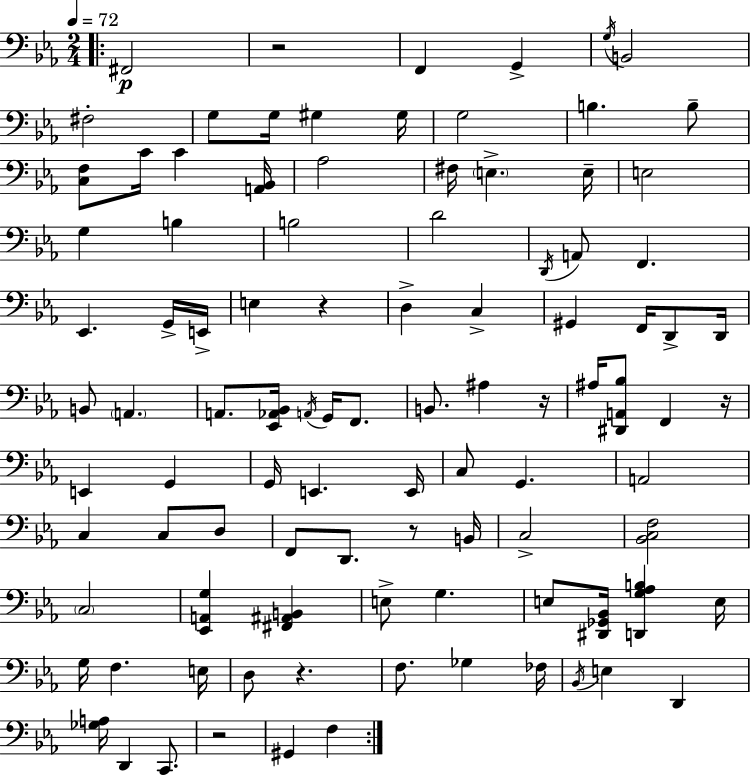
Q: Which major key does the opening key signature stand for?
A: Eb major